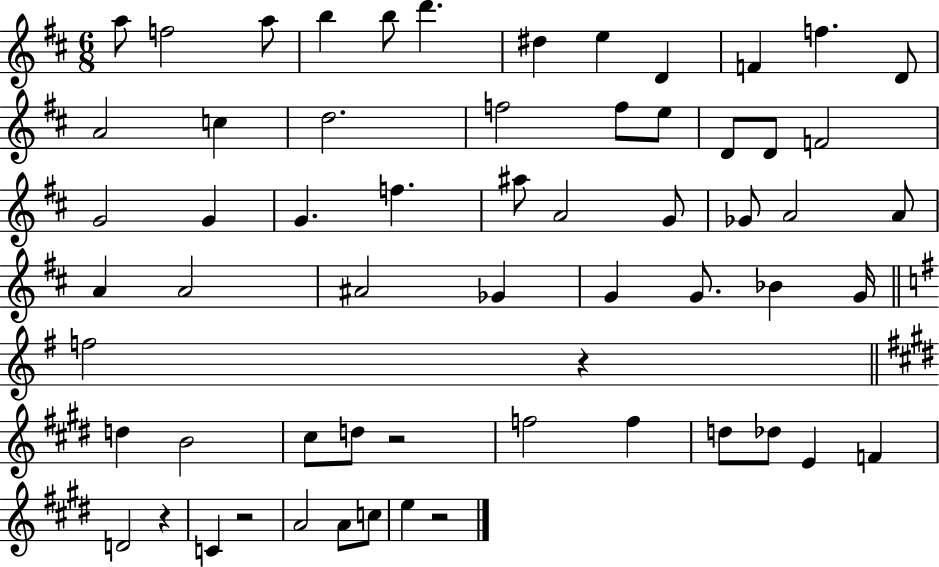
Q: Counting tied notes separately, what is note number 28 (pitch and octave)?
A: G4